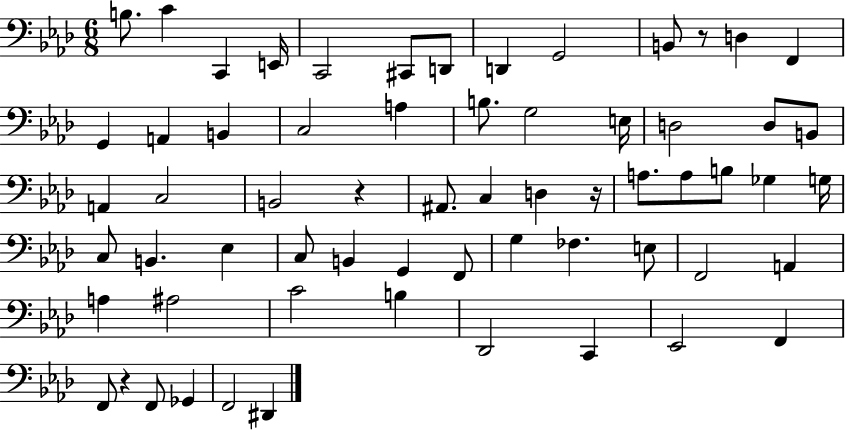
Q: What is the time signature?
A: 6/8